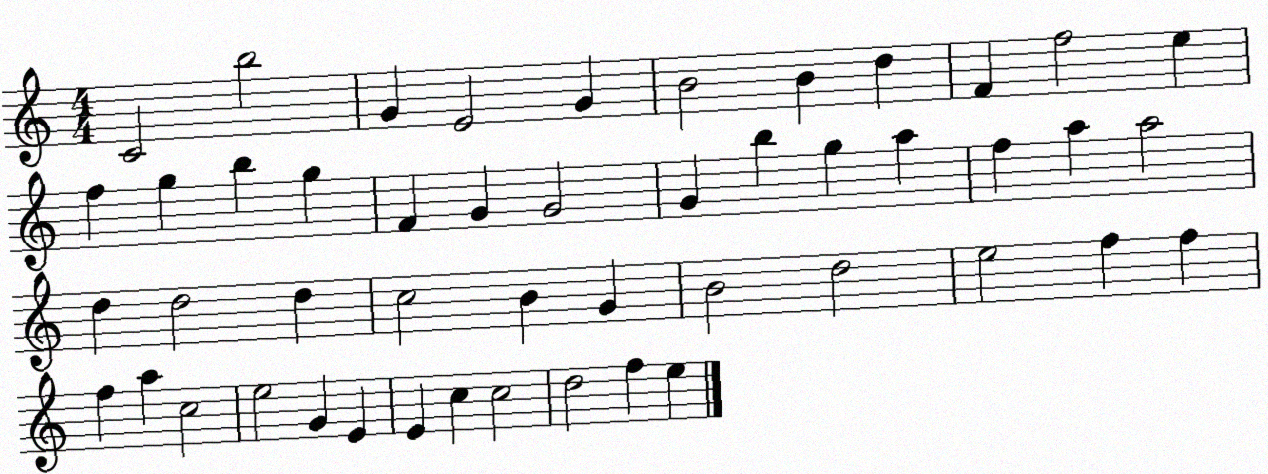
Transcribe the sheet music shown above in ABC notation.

X:1
T:
M:4/4
L:1/8
K:C
C4 b4 | G2 E4 G2 | B4 B2 d2 | F2 f4 e2 |
f2 g2 b2 g2 | F2 G2 G4 | G2 b2 g2 a2 | f2 a2 a4 |
d2 d4 d2 | c4 B2 G2 | B4 d4 | e4 f2 f2 |
f2 a2 c4 | e4 G2 E2 | E2 c2 c4 | d4 f2 e2 |]